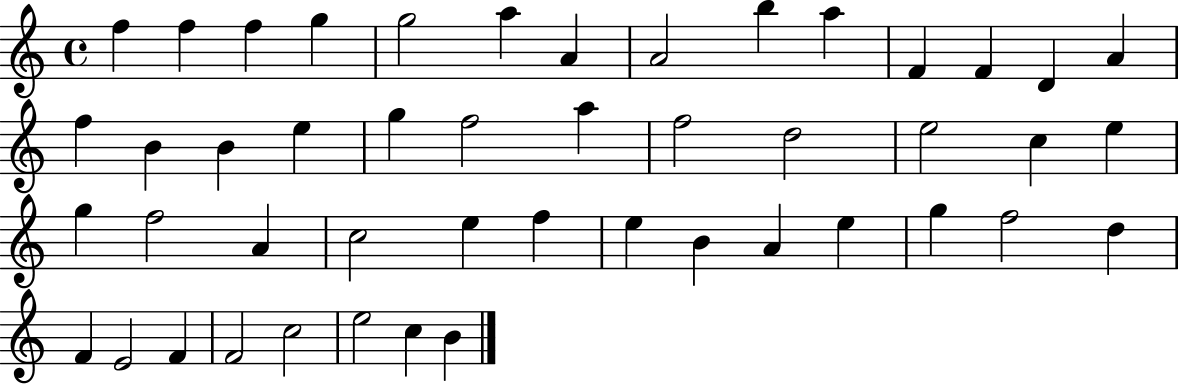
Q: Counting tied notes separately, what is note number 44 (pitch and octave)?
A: C5